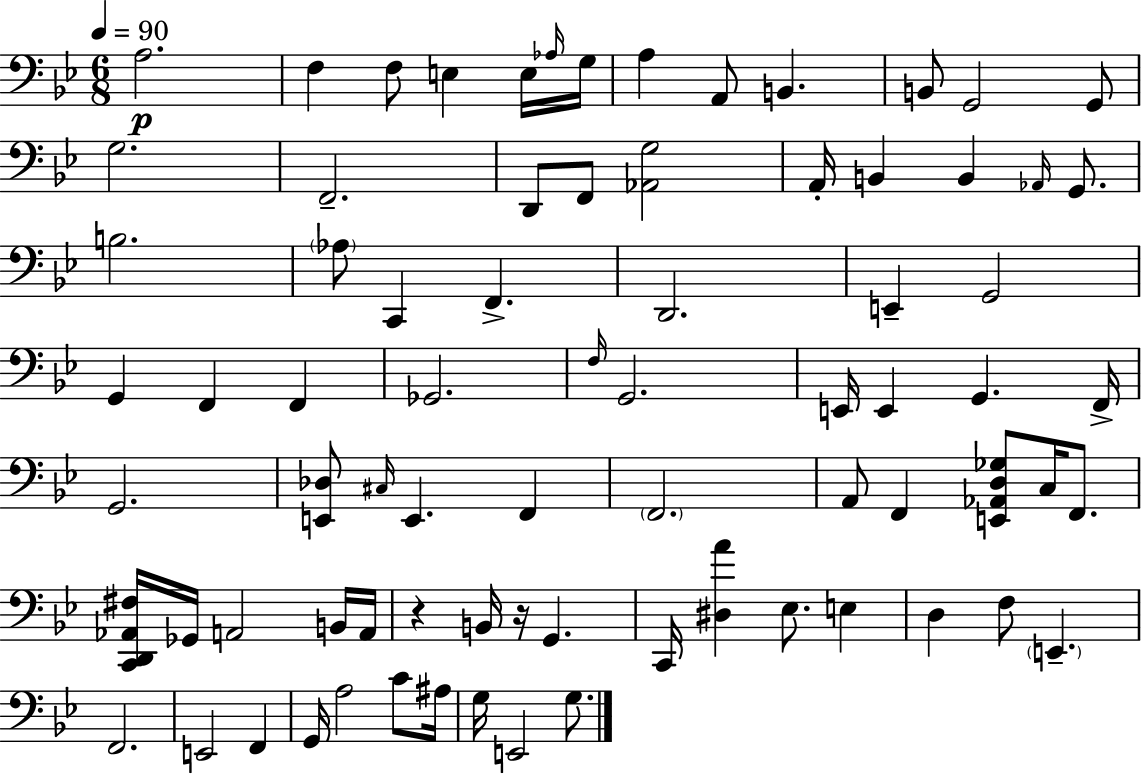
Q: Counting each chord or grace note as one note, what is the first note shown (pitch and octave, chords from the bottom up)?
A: A3